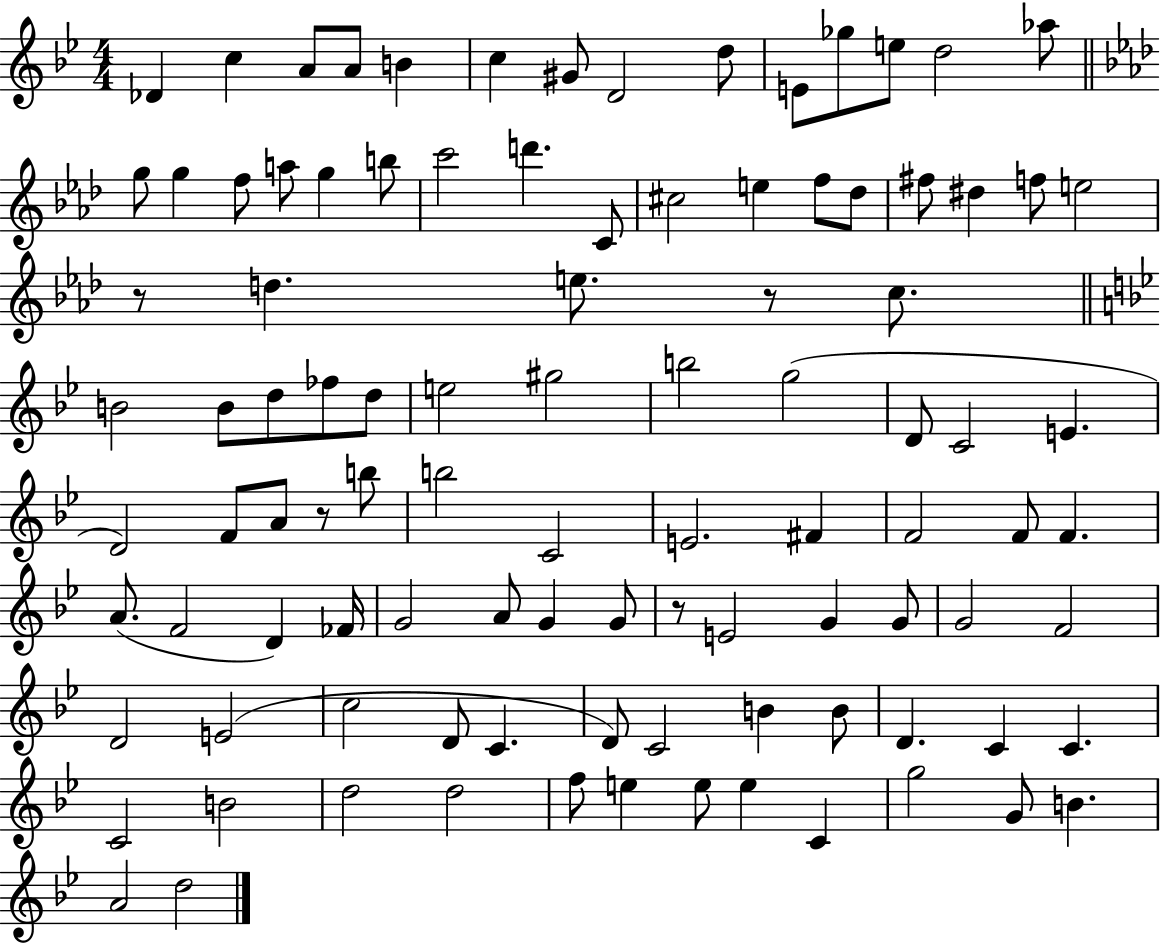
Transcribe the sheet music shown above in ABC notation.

X:1
T:
M:4/4
L:1/8
K:Bb
_D2 c2 A A =B2 | c2 ^G D4 d | =E _g =e d4 _a ||
K:Ab
g g2 f =a g2 =b | c'4 =d'3 C | ^c4 =e2 f d | ^f ^d2 =f =e4 |
z =d3 =e3/2 z c3/2 ||
K:Bb
=B4 =B d _f d | =e4 ^g4 | =b4 (g4 | D C4 =E3 |
D4) F A z =b | =b4 C4 | =E6 ^F2 | F4 F F3 |
(A3/2 F4 D2) _F/2 | G4 A G2 G | z =E4 G2 G | G4 F4 |
D4 (=E4 | c4 D C3 | D) C4 =B2 =B | D3 C2 C3 |
C4 =B4 | d4 d4 | f =e2 =e =e2 C2 | g4 G =B3 |
A4 d4 |]